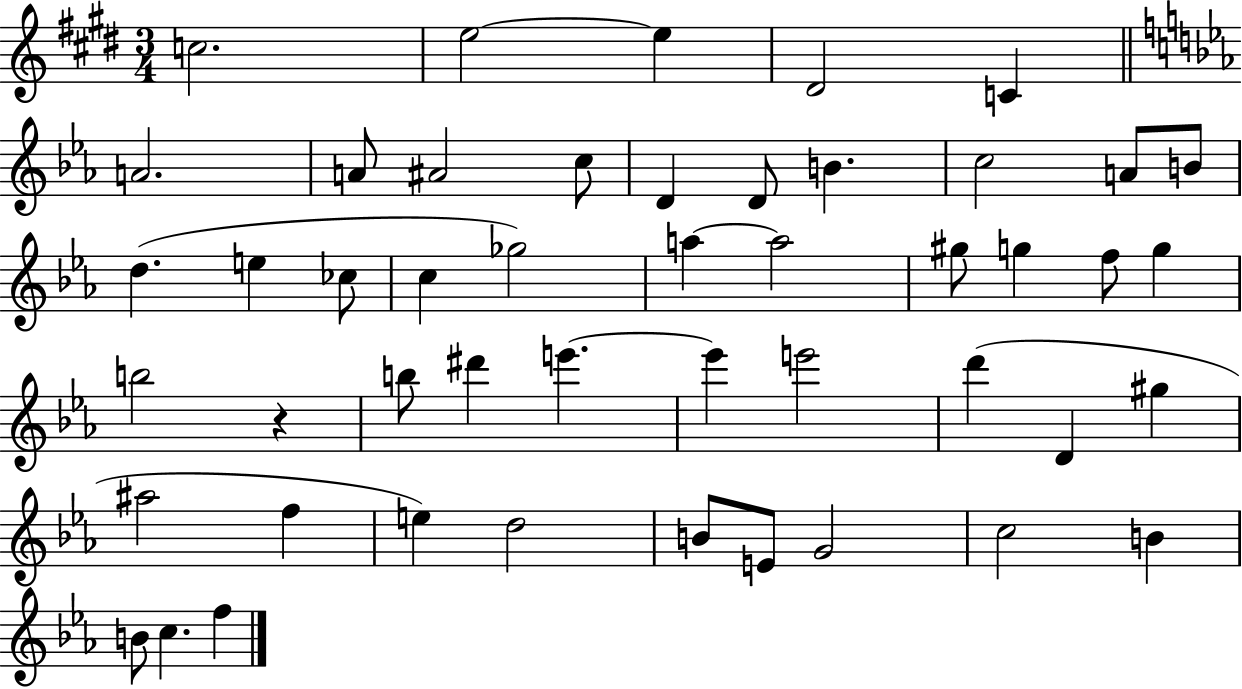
{
  \clef treble
  \numericTimeSignature
  \time 3/4
  \key e \major
  c''2. | e''2~ e''4 | dis'2 c'4 | \bar "||" \break \key ees \major a'2. | a'8 ais'2 c''8 | d'4 d'8 b'4. | c''2 a'8 b'8 | \break d''4.( e''4 ces''8 | c''4 ges''2) | a''4~ a''2 | gis''8 g''4 f''8 g''4 | \break b''2 r4 | b''8 dis'''4 e'''4.~ | e'''4 e'''2 | d'''4( d'4 gis''4 | \break ais''2 f''4 | e''4) d''2 | b'8 e'8 g'2 | c''2 b'4 | \break b'8 c''4. f''4 | \bar "|."
}